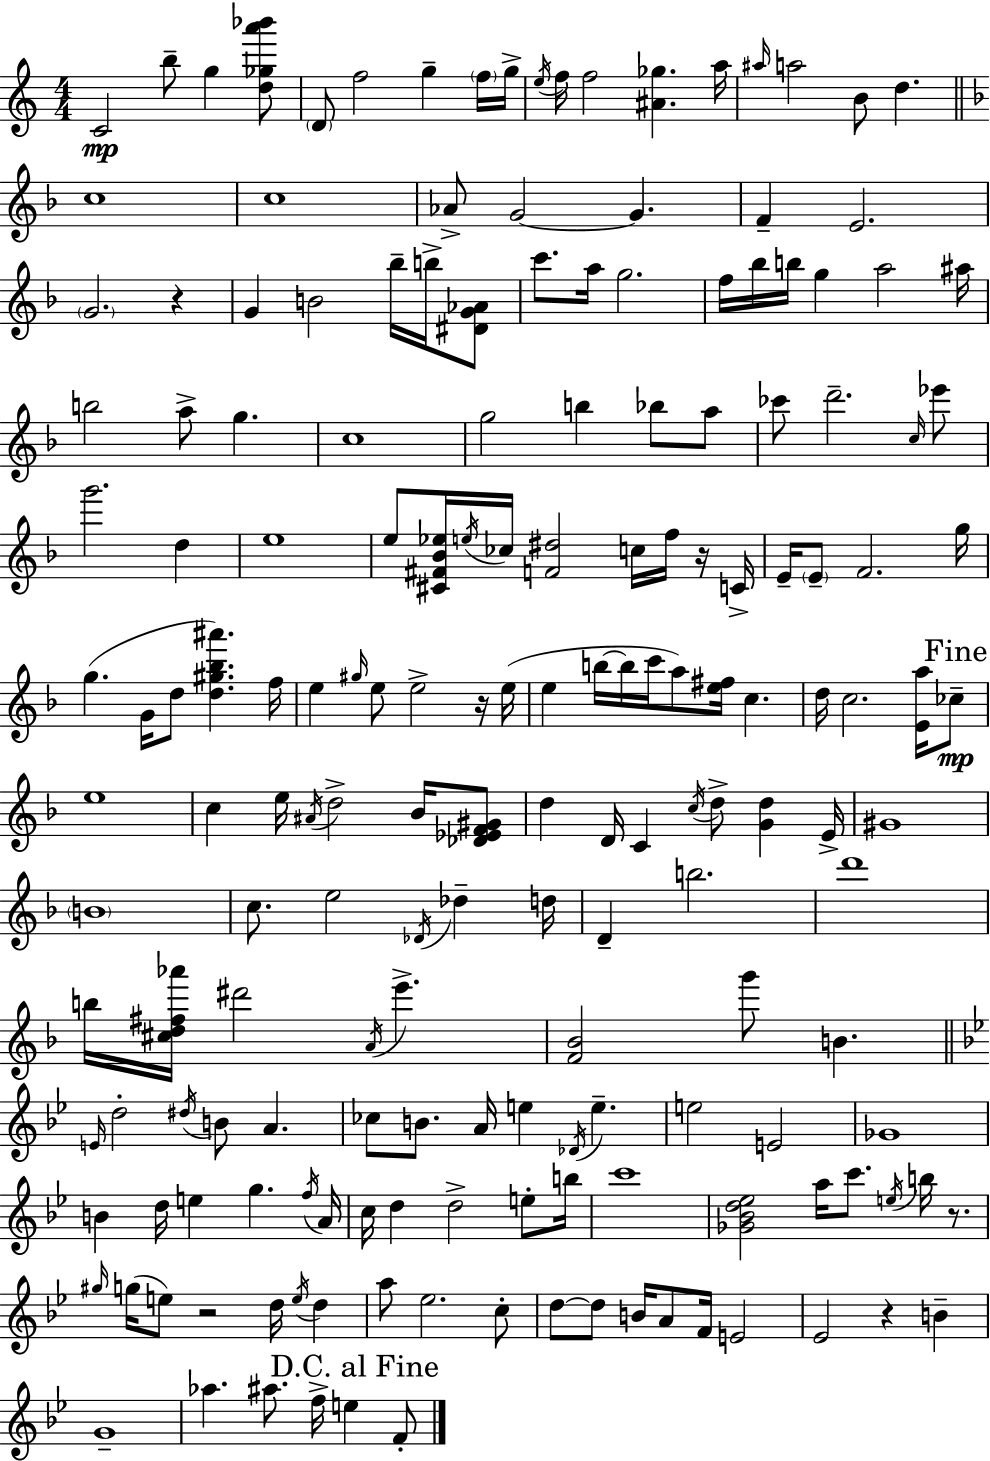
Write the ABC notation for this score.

X:1
T:
M:4/4
L:1/8
K:Am
!mp!C4 !tenuto!b g2 [d_ga'_b'] | D f4 !tenuto!g2 f/2 !accent!g/2 | {/e/2} f/2 f4 [^A_g]3 =a/2 | {^a/2} =a4 B d3 ||
K:F
c8 | c8 | !accent!_A G4- G3 | !tenuto!F2 E6 |
G6 z2 | G2 =B4 !tenuto!_b/2 !accent!=b/2 [^DG_A] | c'3/2 a/2 g6 | f/2 b/2 =b/2 g2 a4 ^a/2 |
=b4 !accent!a g3 | c8 | g4 =b2 _b a | _c' !tenuto!d'6 {=c/2} _e' |
g'6 d2 | e8 | e [^C^FB_e]/2 {/=e/2} _c/2 [=F^d]4 =c/2 =f/2 z/2 !accent!=C/2 | !tenuto!E/2 !tenuto!E F6 g/2 |
(g3 G/2 d [d^gb^a']3) f/2 | e2 {^g/2} e !accent!e4 z/2 (e/2 | e2 =b/2- =b/2 c'/2 a) [e^f]/2 c3 | d/2 c6 [Ea]/2 !mp!!tenuto!_c "^Fine"|
e8 | c2 e/2 {/^A/2} !accent!d4 B/2 [_D_EF^G] | d2 D/2 C2 {/c/2} !accent!d [Gd]2 !accent!E/2 | ^G8 |
=B8 | c3/2 e4 {/_D/2} !tenuto!_d2 =d/2 | !tenuto!D2 =b6 | d'8 |
=b/2 [^cd^f_a']/2 ^d'4 {/=A/2} !accent!e'3 | [FB]4 g' =B3 ||
K:Gm
{=E/2} .d4 {/^d/2} =B A3 | _c =B3/2 A/2 =e2 {/_D/2} !tenuto!=e3 | =e4 =E4 | _G8 |
=B2 d/2 =e2 g3 {/f/2} A/2 | c/2 d2 !accent!d4 .=e =b/2 | c'8 | [_GBde]4 a/2 c'3/2 {/=e/2} =b/2 z3/2 |
{^g/2} (=g/2 =e) z4 d/2 {/=e/2} d2 | a e6 .c | d- d =B/2 A F/2 =E4 | E4 z2 !tenuto!=B2 |
!tenuto!G8 | _a3 ^a3/2 !accent!f/2 =e2 .F "^D.C. al Fine"|]